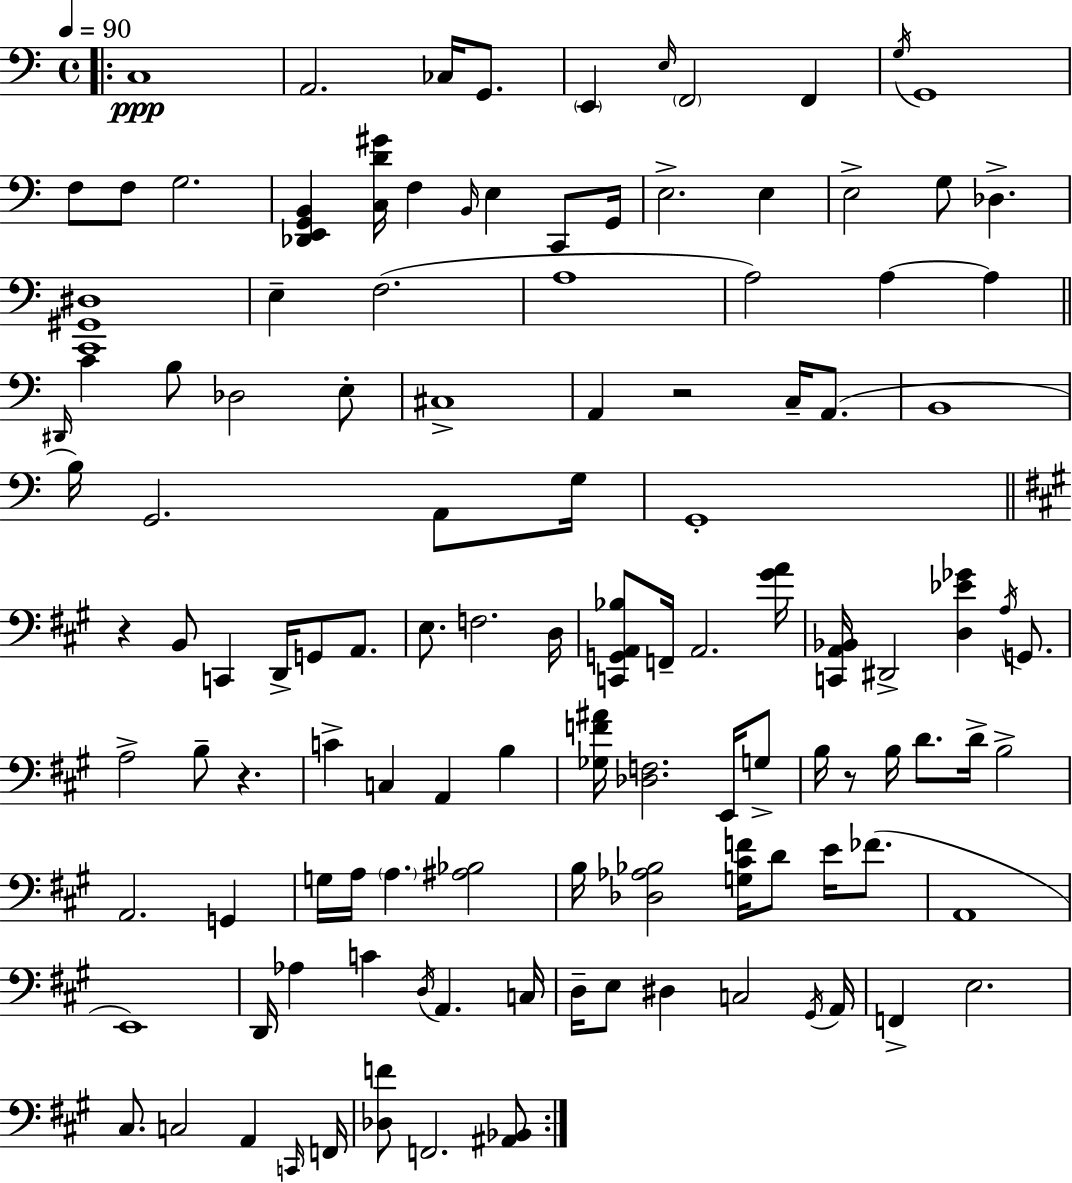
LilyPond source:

{
  \clef bass
  \time 4/4
  \defaultTimeSignature
  \key a \minor
  \tempo 4 = 90
  \repeat volta 2 { \bar ".|:" c1\ppp | a,2. ces16 g,8. | \parenthesize e,4 \grace { e16 } \parenthesize f,2 f,4 | \acciaccatura { g16 } g,1 | \break f8 f8 g2. | <des, e, g, b,>4 <c d' gis'>16 f4 \grace { b,16 } e4 c,8 g,16 | e2.-> e4 | e2-> g8 des4.-> | \break <c, gis, dis>1 | e4-- f2.( | a1 | a2) a4~ a4 | \break \bar "||" \break \key c \major \grace { dis,16 } c'4 b8 des2 e8-. | cis1-> | a,4 r2 c16-- a,8.( | b,1 | \break b16) g,2. a,8 g16 | g,1-. | \bar "||" \break \key a \major r4 b,8 c,4 d,16-> g,8 a,8. | e8. f2. d16 | <c, g, a, bes>8 f,16-- a,2. <gis' a'>16 | <c, a, bes,>16 dis,2-> <d ees' ges'>4 \acciaccatura { a16 } g,8. | \break a2-> b8-- r4. | c'4-> c4 a,4 b4 | <ges f' ais'>16 <des f>2. e,16 g8-> | b16 r8 b16 d'8. d'16-> b2-> | \break a,2. g,4 | g16 a16 \parenthesize a4. <ais bes>2 | b16 <des aes bes>2 <g cis' f'>16 d'8 e'16 fes'8.( | a,1 | \break e,1) | d,16 aes4 c'4 \acciaccatura { d16 } a,4. c16 | d16-- e8 dis4 c2 \acciaccatura { gis,16 } a,16 | f,4-> e2. | \break cis8. c2 a,4 \grace { c,16 } f,16 | <des f'>8 f,2. <ais, bes,>8 | }
}